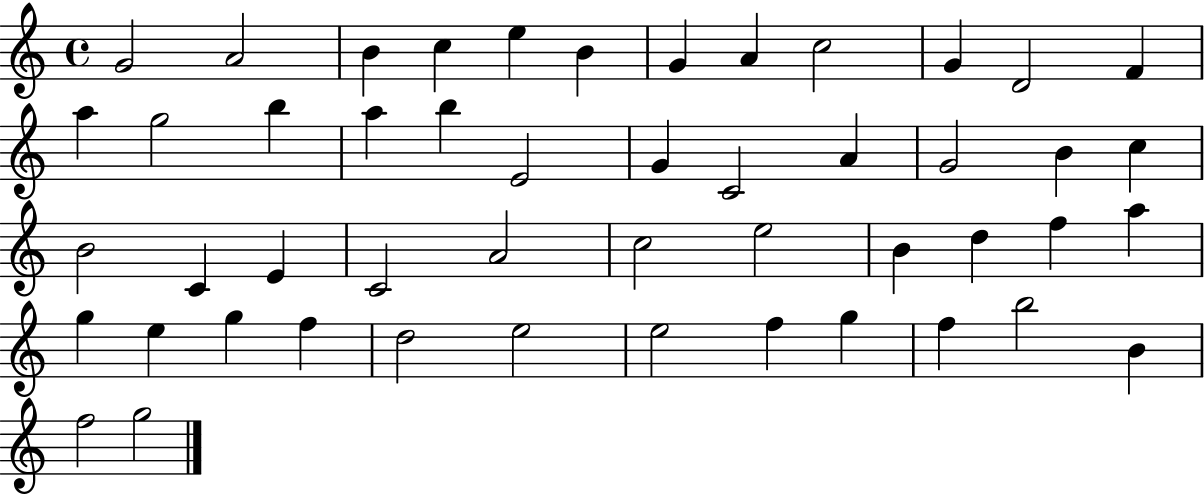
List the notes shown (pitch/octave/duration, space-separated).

G4/h A4/h B4/q C5/q E5/q B4/q G4/q A4/q C5/h G4/q D4/h F4/q A5/q G5/h B5/q A5/q B5/q E4/h G4/q C4/h A4/q G4/h B4/q C5/q B4/h C4/q E4/q C4/h A4/h C5/h E5/h B4/q D5/q F5/q A5/q G5/q E5/q G5/q F5/q D5/h E5/h E5/h F5/q G5/q F5/q B5/h B4/q F5/h G5/h